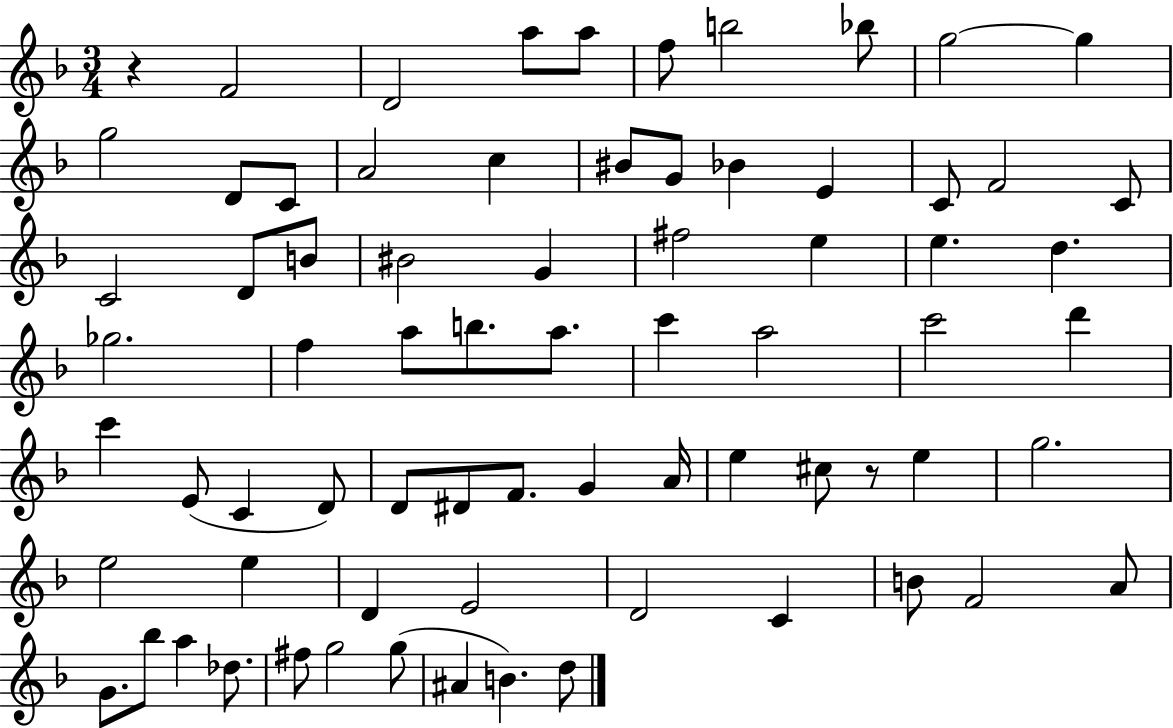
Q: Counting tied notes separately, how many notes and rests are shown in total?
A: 73